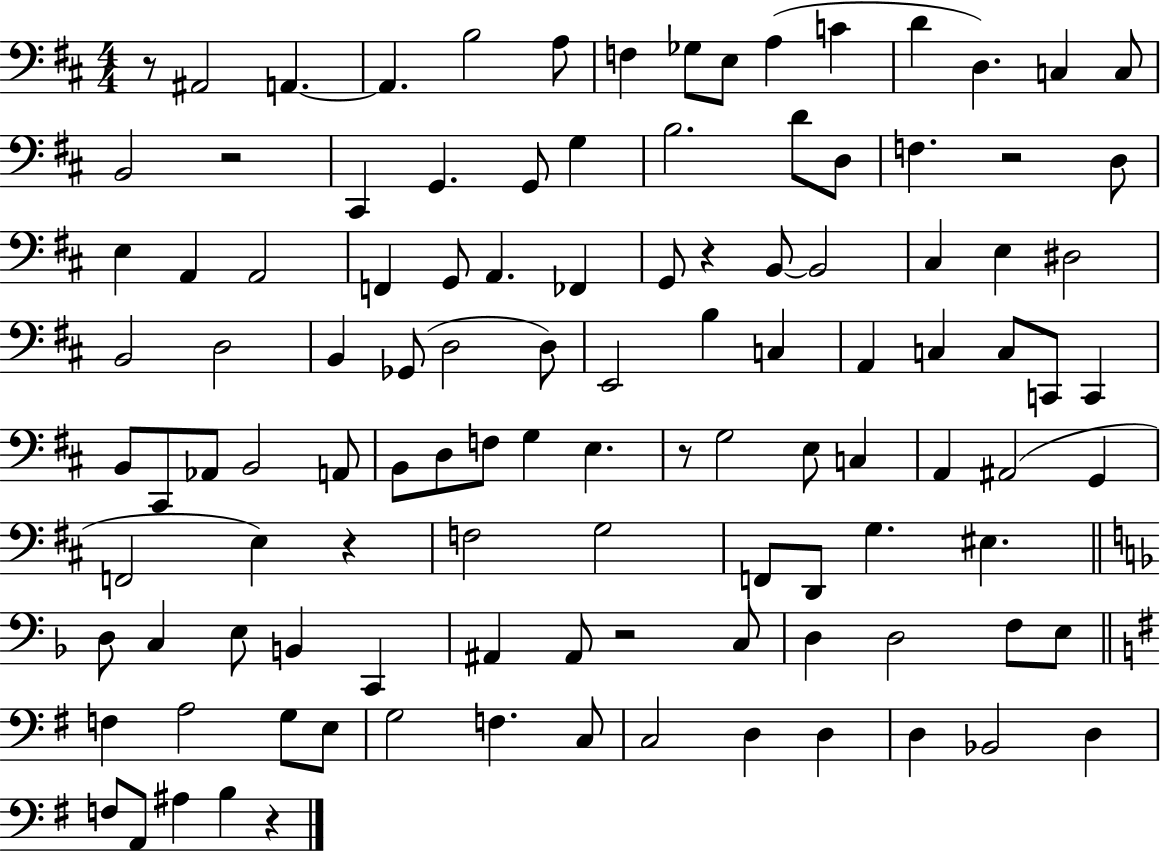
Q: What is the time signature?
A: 4/4